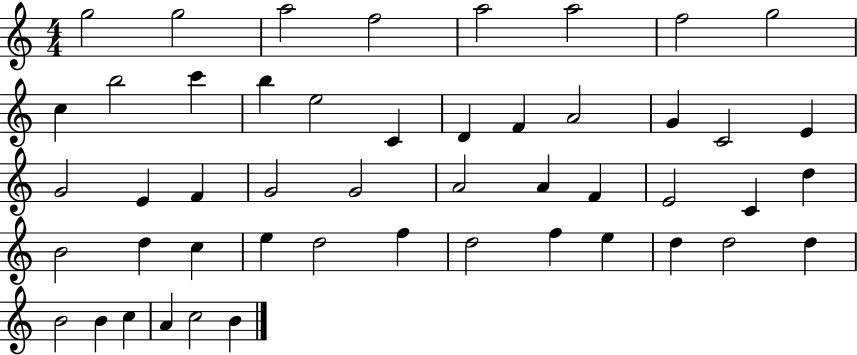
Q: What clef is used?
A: treble